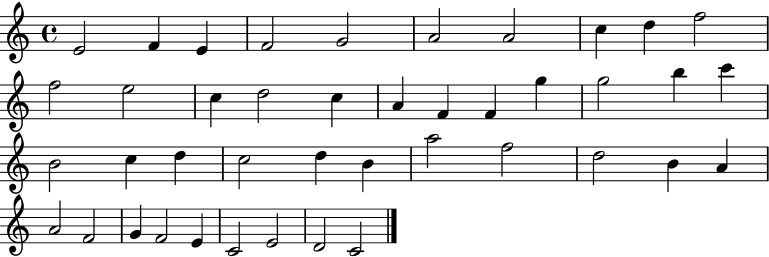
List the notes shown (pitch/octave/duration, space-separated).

E4/h F4/q E4/q F4/h G4/h A4/h A4/h C5/q D5/q F5/h F5/h E5/h C5/q D5/h C5/q A4/q F4/q F4/q G5/q G5/h B5/q C6/q B4/h C5/q D5/q C5/h D5/q B4/q A5/h F5/h D5/h B4/q A4/q A4/h F4/h G4/q F4/h E4/q C4/h E4/h D4/h C4/h